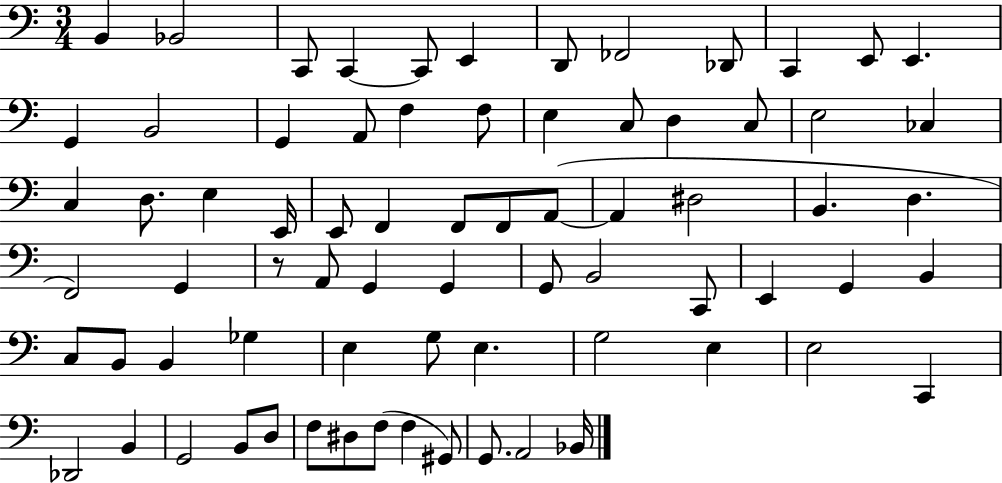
B2/q Bb2/h C2/e C2/q C2/e E2/q D2/e Fb2/h Db2/e C2/q E2/e E2/q. G2/q B2/h G2/q A2/e F3/q F3/e E3/q C3/e D3/q C3/e E3/h Cb3/q C3/q D3/e. E3/q E2/s E2/e F2/q F2/e F2/e A2/e A2/q D#3/h B2/q. D3/q. F2/h G2/q R/e A2/e G2/q G2/q G2/e B2/h C2/e E2/q G2/q B2/q C3/e B2/e B2/q Gb3/q E3/q G3/e E3/q. G3/h E3/q E3/h C2/q Db2/h B2/q G2/h B2/e D3/e F3/e D#3/e F3/e F3/q G#2/e G2/e. A2/h Bb2/s